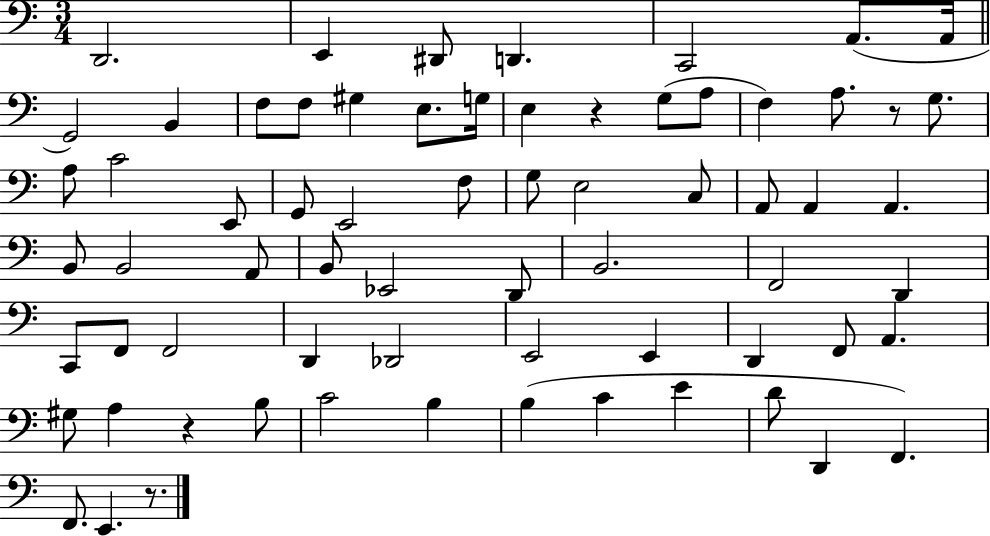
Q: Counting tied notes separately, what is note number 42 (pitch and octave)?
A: C2